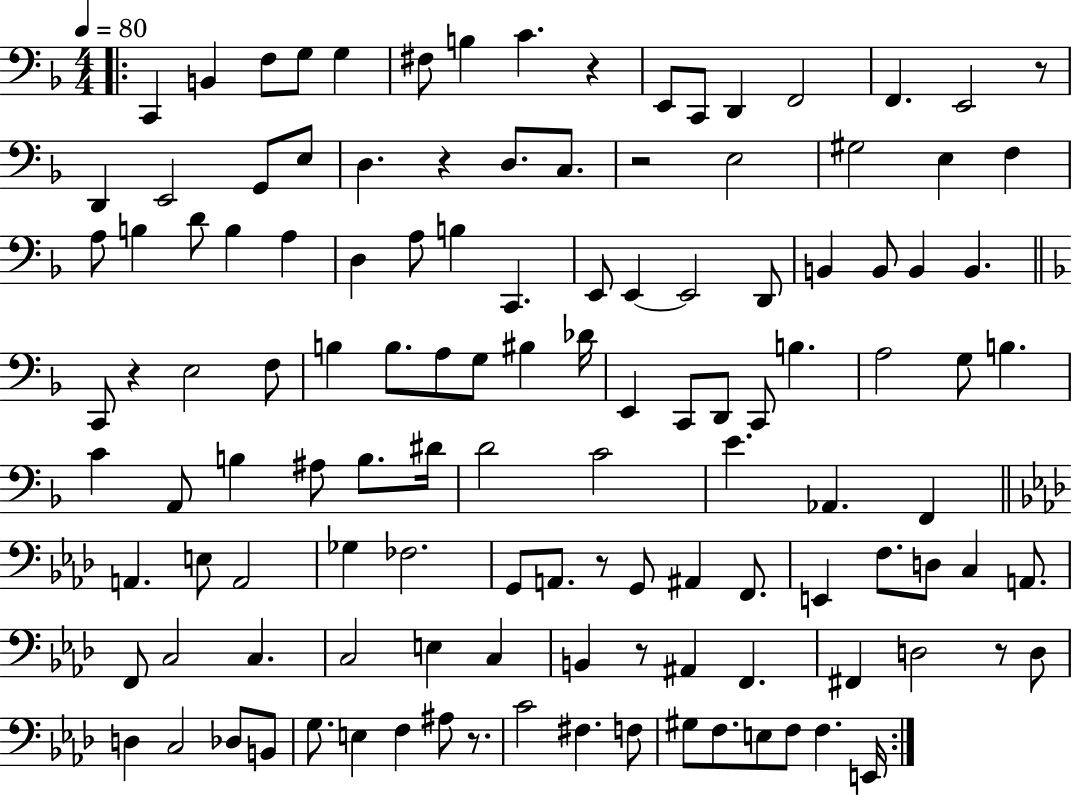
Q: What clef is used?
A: bass